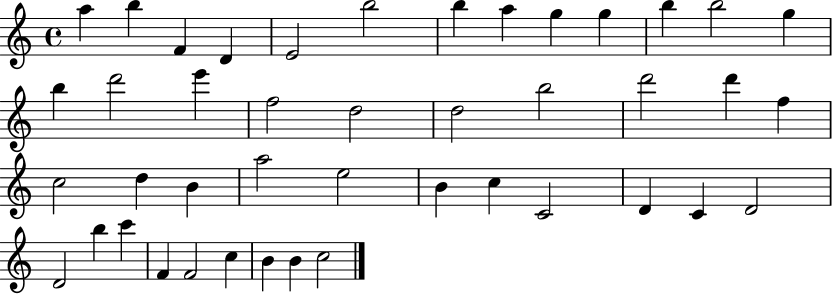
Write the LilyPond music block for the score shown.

{
  \clef treble
  \time 4/4
  \defaultTimeSignature
  \key c \major
  a''4 b''4 f'4 d'4 | e'2 b''2 | b''4 a''4 g''4 g''4 | b''4 b''2 g''4 | \break b''4 d'''2 e'''4 | f''2 d''2 | d''2 b''2 | d'''2 d'''4 f''4 | \break c''2 d''4 b'4 | a''2 e''2 | b'4 c''4 c'2 | d'4 c'4 d'2 | \break d'2 b''4 c'''4 | f'4 f'2 c''4 | b'4 b'4 c''2 | \bar "|."
}